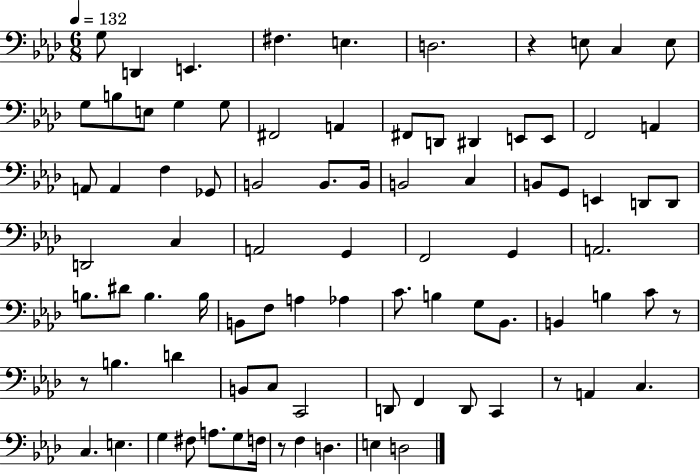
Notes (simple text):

G3/e D2/q E2/q. F#3/q. E3/q. D3/h. R/q E3/e C3/q E3/e G3/e B3/e E3/e G3/q G3/e F#2/h A2/q F#2/e D2/e D#2/q E2/e E2/e F2/h A2/q A2/e A2/q F3/q Gb2/e B2/h B2/e. B2/s B2/h C3/q B2/e G2/e E2/q D2/e D2/e D2/h C3/q A2/h G2/q F2/h G2/q A2/h. B3/e. D#4/e B3/q. B3/s B2/e F3/e A3/q Ab3/q C4/e. B3/q G3/e Bb2/e. B2/q B3/q C4/e R/e R/e B3/q. D4/q B2/e C3/e C2/h D2/e F2/q D2/e C2/q R/e A2/q C3/q. C3/q. E3/q. G3/q F#3/e A3/e. G3/e F3/s R/e F3/q D3/q. E3/q D3/h